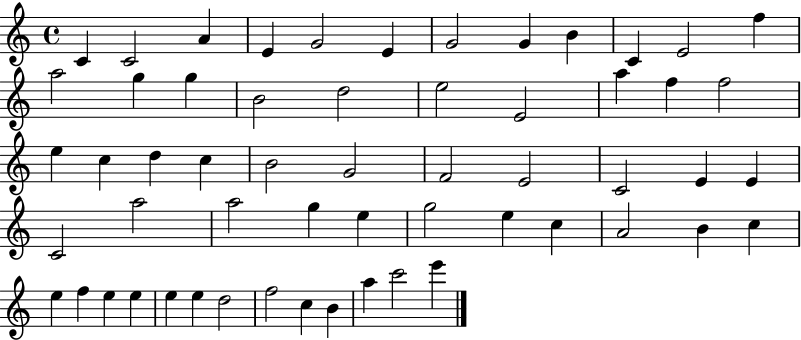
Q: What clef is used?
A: treble